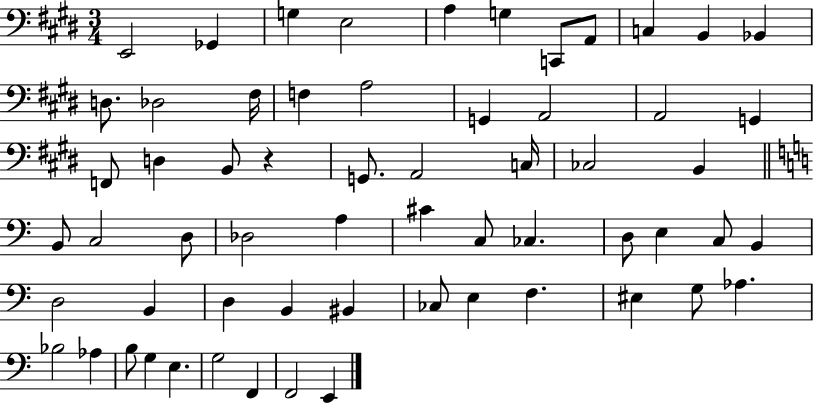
{
  \clef bass
  \numericTimeSignature
  \time 3/4
  \key e \major
  e,2 ges,4 | g4 e2 | a4 g4 c,8 a,8 | c4 b,4 bes,4 | \break d8. des2 fis16 | f4 a2 | g,4 a,2 | a,2 g,4 | \break f,8 d4 b,8 r4 | g,8. a,2 c16 | ces2 b,4 | \bar "||" \break \key a \minor b,8 c2 d8 | des2 a4 | cis'4 c8 ces4. | d8 e4 c8 b,4 | \break d2 b,4 | d4 b,4 bis,4 | ces8 e4 f4. | eis4 g8 aes4. | \break bes2 aes4 | b8 g4 e4. | g2 f,4 | f,2 e,4 | \break \bar "|."
}